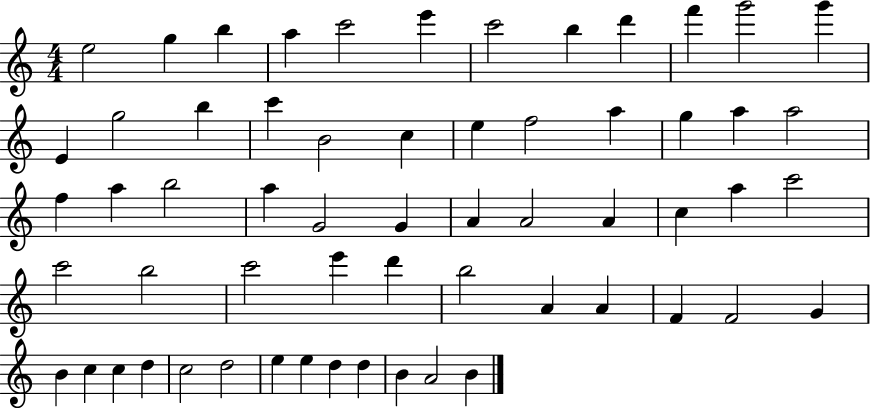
{
  \clef treble
  \numericTimeSignature
  \time 4/4
  \key c \major
  e''2 g''4 b''4 | a''4 c'''2 e'''4 | c'''2 b''4 d'''4 | f'''4 g'''2 g'''4 | \break e'4 g''2 b''4 | c'''4 b'2 c''4 | e''4 f''2 a''4 | g''4 a''4 a''2 | \break f''4 a''4 b''2 | a''4 g'2 g'4 | a'4 a'2 a'4 | c''4 a''4 c'''2 | \break c'''2 b''2 | c'''2 e'''4 d'''4 | b''2 a'4 a'4 | f'4 f'2 g'4 | \break b'4 c''4 c''4 d''4 | c''2 d''2 | e''4 e''4 d''4 d''4 | b'4 a'2 b'4 | \break \bar "|."
}